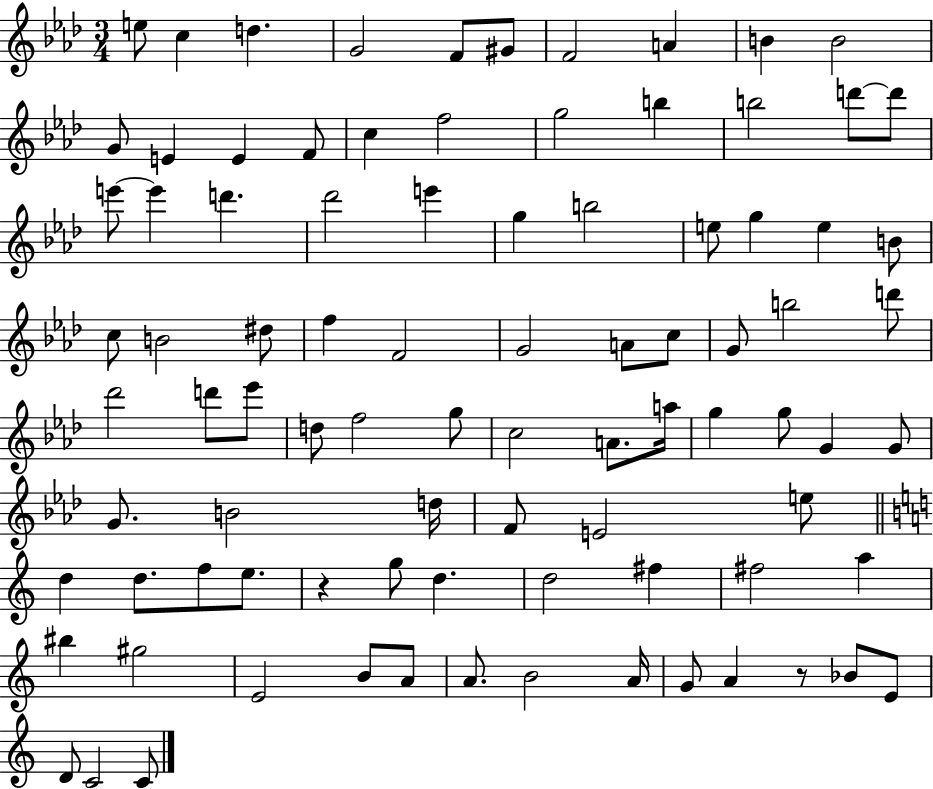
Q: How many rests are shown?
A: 2